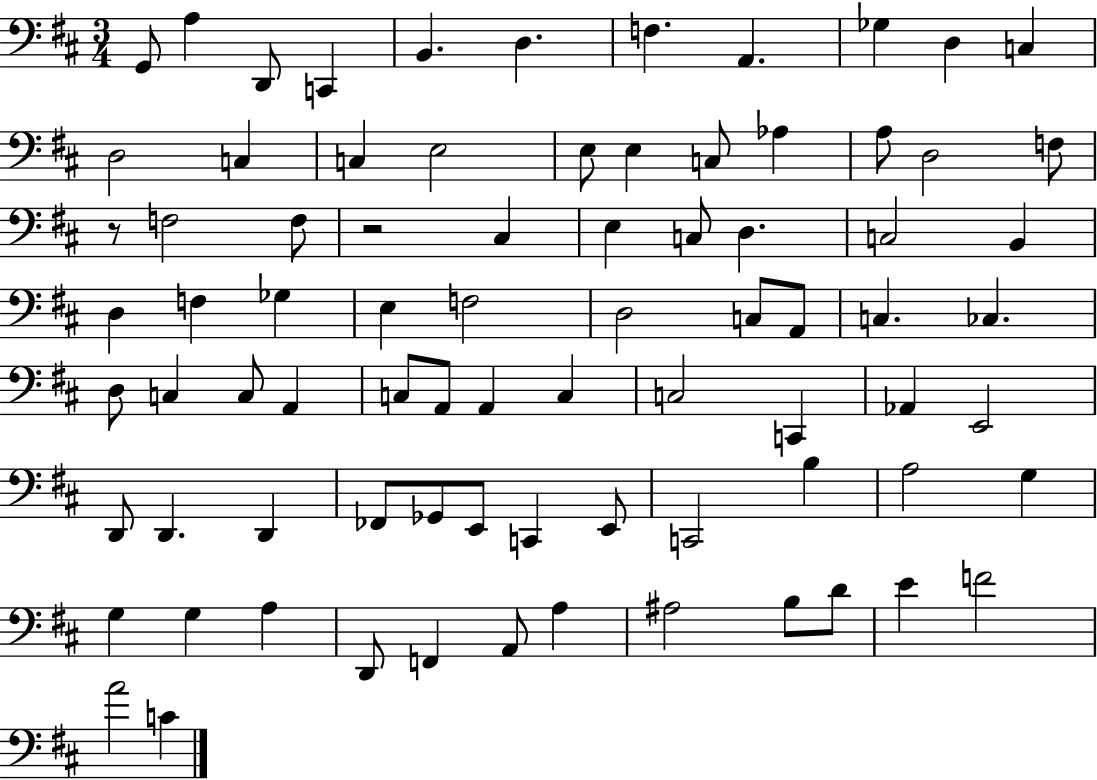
G2/e A3/q D2/e C2/q B2/q. D3/q. F3/q. A2/q. Gb3/q D3/q C3/q D3/h C3/q C3/q E3/h E3/e E3/q C3/e Ab3/q A3/e D3/h F3/e R/e F3/h F3/e R/h C#3/q E3/q C3/e D3/q. C3/h B2/q D3/q F3/q Gb3/q E3/q F3/h D3/h C3/e A2/e C3/q. Cb3/q. D3/e C3/q C3/e A2/q C3/e A2/e A2/q C3/q C3/h C2/q Ab2/q E2/h D2/e D2/q. D2/q Fb2/e Gb2/e E2/e C2/q E2/e C2/h B3/q A3/h G3/q G3/q G3/q A3/q D2/e F2/q A2/e A3/q A#3/h B3/e D4/e E4/q F4/h A4/h C4/q